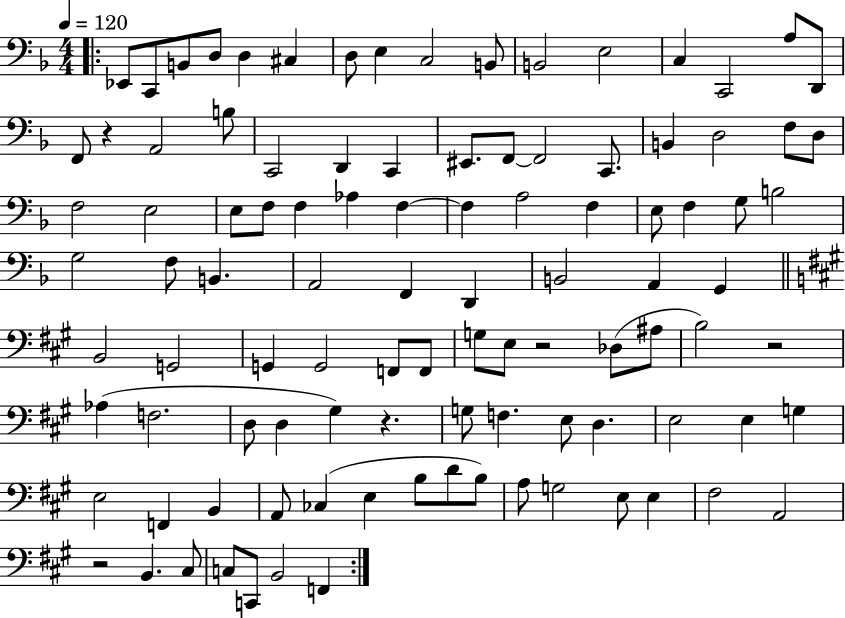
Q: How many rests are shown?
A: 5